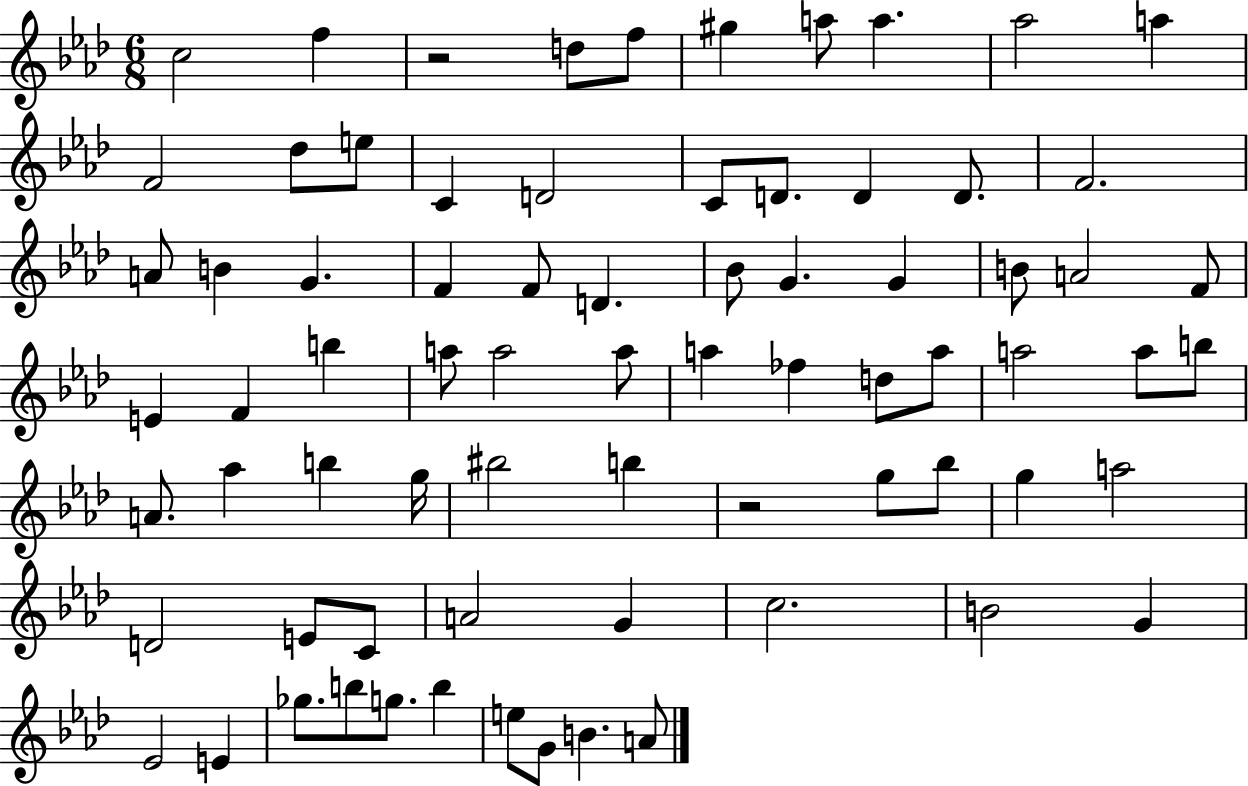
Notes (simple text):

C5/h F5/q R/h D5/e F5/e G#5/q A5/e A5/q. Ab5/h A5/q F4/h Db5/e E5/e C4/q D4/h C4/e D4/e. D4/q D4/e. F4/h. A4/e B4/q G4/q. F4/q F4/e D4/q. Bb4/e G4/q. G4/q B4/e A4/h F4/e E4/q F4/q B5/q A5/e A5/h A5/e A5/q Fb5/q D5/e A5/e A5/h A5/e B5/e A4/e. Ab5/q B5/q G5/s B#5/h B5/q R/h G5/e Bb5/e G5/q A5/h D4/h E4/e C4/e A4/h G4/q C5/h. B4/h G4/q Eb4/h E4/q Gb5/e. B5/e G5/e. B5/q E5/e G4/e B4/q. A4/e